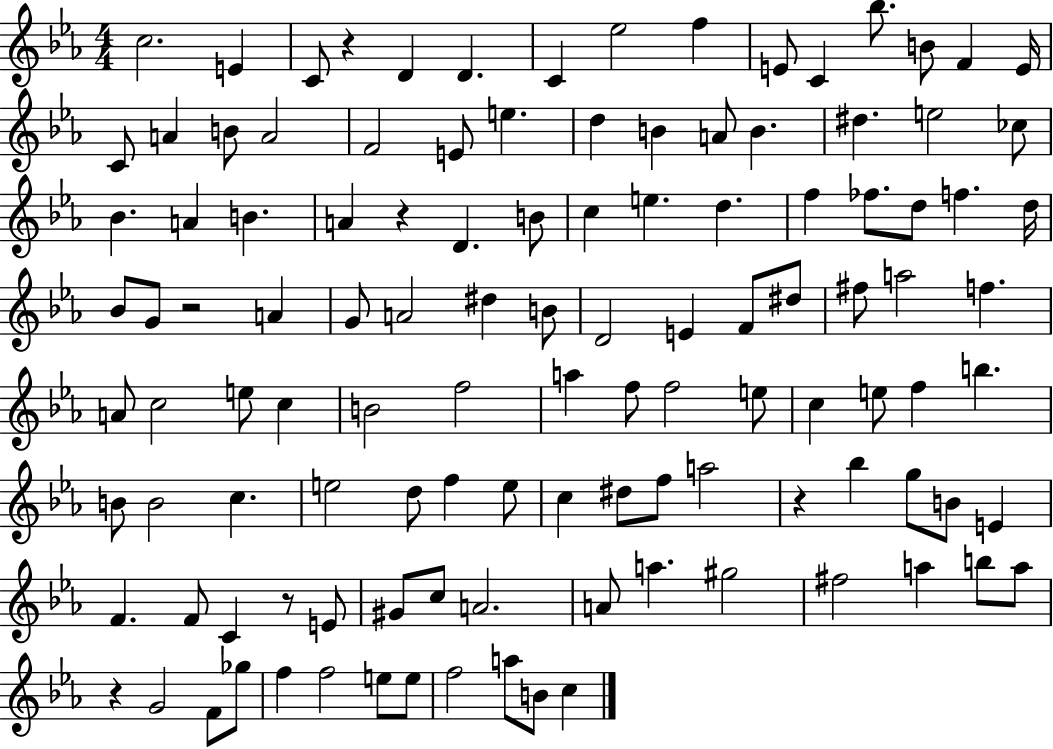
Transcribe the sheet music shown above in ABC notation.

X:1
T:
M:4/4
L:1/8
K:Eb
c6 =E2 | C z2 D2 D3 | C2 e4 f2 | =E C2 b3/2 =B F2 =E/2 |
C =A2 =B =A4 | F4 =E =e3 | d2 =B2 =A =B3 | ^d3 =e4 _c |
B3 =A2 =B3 | =A2 z2 D3 =B | c2 =e3 d3 | f2 _f3/2 d =f3 d/2 |
B G z4 =A2 | G =A4 ^d2 =B | D4 =E2 F ^d | ^f =a4 =f3 |
=A c4 =e c2 | =B4 f4 | =a2 f f4 =e | c2 =e f2 =b3 |
=B =B4 c3 | =e4 d f2 =e | c2 ^d f =a4 | z2 b2 g =B =E2 |
F3 F C2 z =E | ^G c =A6 | =A =a3 ^g4 | ^f4 =a2 =b =a |
z2 G4 F _g | f2 f4 =e =e | f4 =a =B c2 |]